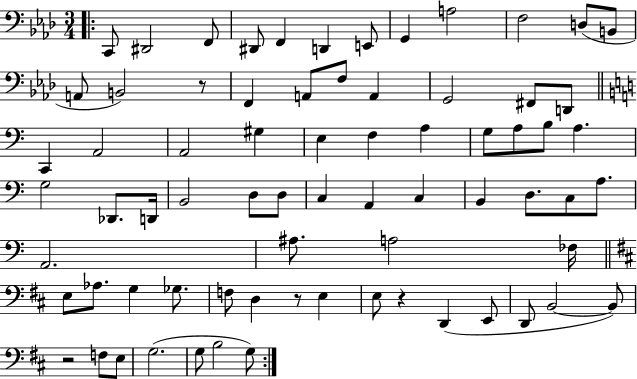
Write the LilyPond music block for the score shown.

{
  \clef bass
  \numericTimeSignature
  \time 3/4
  \key aes \major
  \repeat volta 2 { \bar ".|:" c,8 dis,2 f,8 | dis,8 f,4 d,4 e,8 | g,4 a2 | f2 d8( b,8 | \break a,8 b,2) r8 | f,4 a,8 f8 a,4 | g,2 fis,8 d,8 | \bar "||" \break \key c \major c,4 a,2 | a,2 gis4 | e4 f4 a4 | g8 a8 b8 a4. | \break g2 des,8. d,16 | b,2 d8 d8 | c4 a,4 c4 | b,4 d8. c8 a8. | \break a,2. | ais8. a2 fes16 | \bar "||" \break \key b \minor e8 aes8. g4 ges8. | f8 d4 r8 e4 | e8 r4 d,4( e,8 | d,8 b,2~ b,8) | \break r2 f8 e8 | g2.( | g8 b2 g8) | }
}